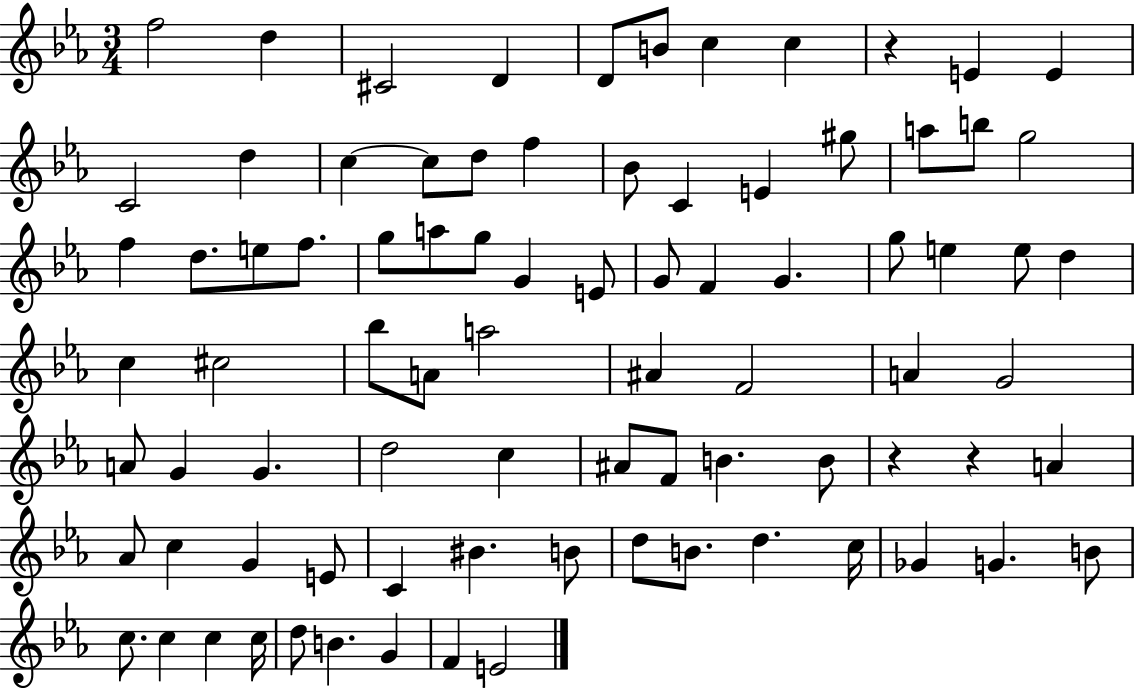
F5/h D5/q C#4/h D4/q D4/e B4/e C5/q C5/q R/q E4/q E4/q C4/h D5/q C5/q C5/e D5/e F5/q Bb4/e C4/q E4/q G#5/e A5/e B5/e G5/h F5/q D5/e. E5/e F5/e. G5/e A5/e G5/e G4/q E4/e G4/e F4/q G4/q. G5/e E5/q E5/e D5/q C5/q C#5/h Bb5/e A4/e A5/h A#4/q F4/h A4/q G4/h A4/e G4/q G4/q. D5/h C5/q A#4/e F4/e B4/q. B4/e R/q R/q A4/q Ab4/e C5/q G4/q E4/e C4/q B#4/q. B4/e D5/e B4/e. D5/q. C5/s Gb4/q G4/q. B4/e C5/e. C5/q C5/q C5/s D5/e B4/q. G4/q F4/q E4/h